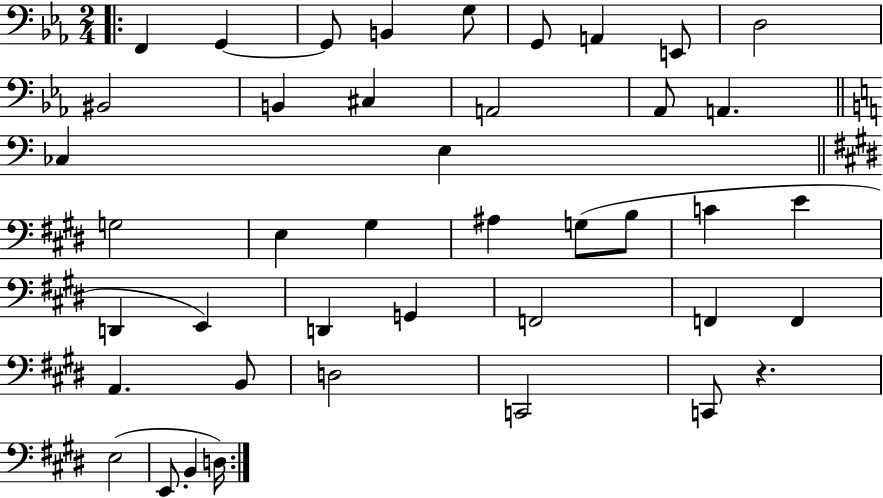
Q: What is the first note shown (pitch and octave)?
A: F2